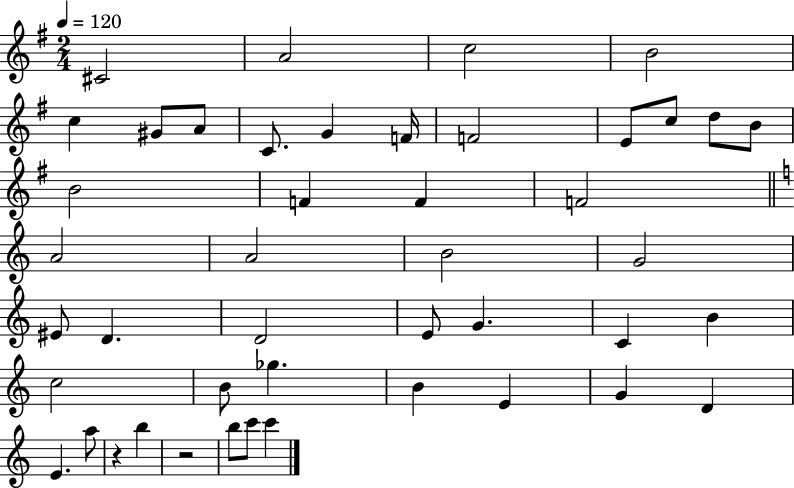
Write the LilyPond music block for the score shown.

{
  \clef treble
  \numericTimeSignature
  \time 2/4
  \key g \major
  \tempo 4 = 120
  cis'2 | a'2 | c''2 | b'2 | \break c''4 gis'8 a'8 | c'8. g'4 f'16 | f'2 | e'8 c''8 d''8 b'8 | \break b'2 | f'4 f'4 | f'2 | \bar "||" \break \key c \major a'2 | a'2 | b'2 | g'2 | \break eis'8 d'4. | d'2 | e'8 g'4. | c'4 b'4 | \break c''2 | b'8 ges''4. | b'4 e'4 | g'4 d'4 | \break e'4. a''8 | r4 b''4 | r2 | b''8 c'''8 c'''4 | \break \bar "|."
}